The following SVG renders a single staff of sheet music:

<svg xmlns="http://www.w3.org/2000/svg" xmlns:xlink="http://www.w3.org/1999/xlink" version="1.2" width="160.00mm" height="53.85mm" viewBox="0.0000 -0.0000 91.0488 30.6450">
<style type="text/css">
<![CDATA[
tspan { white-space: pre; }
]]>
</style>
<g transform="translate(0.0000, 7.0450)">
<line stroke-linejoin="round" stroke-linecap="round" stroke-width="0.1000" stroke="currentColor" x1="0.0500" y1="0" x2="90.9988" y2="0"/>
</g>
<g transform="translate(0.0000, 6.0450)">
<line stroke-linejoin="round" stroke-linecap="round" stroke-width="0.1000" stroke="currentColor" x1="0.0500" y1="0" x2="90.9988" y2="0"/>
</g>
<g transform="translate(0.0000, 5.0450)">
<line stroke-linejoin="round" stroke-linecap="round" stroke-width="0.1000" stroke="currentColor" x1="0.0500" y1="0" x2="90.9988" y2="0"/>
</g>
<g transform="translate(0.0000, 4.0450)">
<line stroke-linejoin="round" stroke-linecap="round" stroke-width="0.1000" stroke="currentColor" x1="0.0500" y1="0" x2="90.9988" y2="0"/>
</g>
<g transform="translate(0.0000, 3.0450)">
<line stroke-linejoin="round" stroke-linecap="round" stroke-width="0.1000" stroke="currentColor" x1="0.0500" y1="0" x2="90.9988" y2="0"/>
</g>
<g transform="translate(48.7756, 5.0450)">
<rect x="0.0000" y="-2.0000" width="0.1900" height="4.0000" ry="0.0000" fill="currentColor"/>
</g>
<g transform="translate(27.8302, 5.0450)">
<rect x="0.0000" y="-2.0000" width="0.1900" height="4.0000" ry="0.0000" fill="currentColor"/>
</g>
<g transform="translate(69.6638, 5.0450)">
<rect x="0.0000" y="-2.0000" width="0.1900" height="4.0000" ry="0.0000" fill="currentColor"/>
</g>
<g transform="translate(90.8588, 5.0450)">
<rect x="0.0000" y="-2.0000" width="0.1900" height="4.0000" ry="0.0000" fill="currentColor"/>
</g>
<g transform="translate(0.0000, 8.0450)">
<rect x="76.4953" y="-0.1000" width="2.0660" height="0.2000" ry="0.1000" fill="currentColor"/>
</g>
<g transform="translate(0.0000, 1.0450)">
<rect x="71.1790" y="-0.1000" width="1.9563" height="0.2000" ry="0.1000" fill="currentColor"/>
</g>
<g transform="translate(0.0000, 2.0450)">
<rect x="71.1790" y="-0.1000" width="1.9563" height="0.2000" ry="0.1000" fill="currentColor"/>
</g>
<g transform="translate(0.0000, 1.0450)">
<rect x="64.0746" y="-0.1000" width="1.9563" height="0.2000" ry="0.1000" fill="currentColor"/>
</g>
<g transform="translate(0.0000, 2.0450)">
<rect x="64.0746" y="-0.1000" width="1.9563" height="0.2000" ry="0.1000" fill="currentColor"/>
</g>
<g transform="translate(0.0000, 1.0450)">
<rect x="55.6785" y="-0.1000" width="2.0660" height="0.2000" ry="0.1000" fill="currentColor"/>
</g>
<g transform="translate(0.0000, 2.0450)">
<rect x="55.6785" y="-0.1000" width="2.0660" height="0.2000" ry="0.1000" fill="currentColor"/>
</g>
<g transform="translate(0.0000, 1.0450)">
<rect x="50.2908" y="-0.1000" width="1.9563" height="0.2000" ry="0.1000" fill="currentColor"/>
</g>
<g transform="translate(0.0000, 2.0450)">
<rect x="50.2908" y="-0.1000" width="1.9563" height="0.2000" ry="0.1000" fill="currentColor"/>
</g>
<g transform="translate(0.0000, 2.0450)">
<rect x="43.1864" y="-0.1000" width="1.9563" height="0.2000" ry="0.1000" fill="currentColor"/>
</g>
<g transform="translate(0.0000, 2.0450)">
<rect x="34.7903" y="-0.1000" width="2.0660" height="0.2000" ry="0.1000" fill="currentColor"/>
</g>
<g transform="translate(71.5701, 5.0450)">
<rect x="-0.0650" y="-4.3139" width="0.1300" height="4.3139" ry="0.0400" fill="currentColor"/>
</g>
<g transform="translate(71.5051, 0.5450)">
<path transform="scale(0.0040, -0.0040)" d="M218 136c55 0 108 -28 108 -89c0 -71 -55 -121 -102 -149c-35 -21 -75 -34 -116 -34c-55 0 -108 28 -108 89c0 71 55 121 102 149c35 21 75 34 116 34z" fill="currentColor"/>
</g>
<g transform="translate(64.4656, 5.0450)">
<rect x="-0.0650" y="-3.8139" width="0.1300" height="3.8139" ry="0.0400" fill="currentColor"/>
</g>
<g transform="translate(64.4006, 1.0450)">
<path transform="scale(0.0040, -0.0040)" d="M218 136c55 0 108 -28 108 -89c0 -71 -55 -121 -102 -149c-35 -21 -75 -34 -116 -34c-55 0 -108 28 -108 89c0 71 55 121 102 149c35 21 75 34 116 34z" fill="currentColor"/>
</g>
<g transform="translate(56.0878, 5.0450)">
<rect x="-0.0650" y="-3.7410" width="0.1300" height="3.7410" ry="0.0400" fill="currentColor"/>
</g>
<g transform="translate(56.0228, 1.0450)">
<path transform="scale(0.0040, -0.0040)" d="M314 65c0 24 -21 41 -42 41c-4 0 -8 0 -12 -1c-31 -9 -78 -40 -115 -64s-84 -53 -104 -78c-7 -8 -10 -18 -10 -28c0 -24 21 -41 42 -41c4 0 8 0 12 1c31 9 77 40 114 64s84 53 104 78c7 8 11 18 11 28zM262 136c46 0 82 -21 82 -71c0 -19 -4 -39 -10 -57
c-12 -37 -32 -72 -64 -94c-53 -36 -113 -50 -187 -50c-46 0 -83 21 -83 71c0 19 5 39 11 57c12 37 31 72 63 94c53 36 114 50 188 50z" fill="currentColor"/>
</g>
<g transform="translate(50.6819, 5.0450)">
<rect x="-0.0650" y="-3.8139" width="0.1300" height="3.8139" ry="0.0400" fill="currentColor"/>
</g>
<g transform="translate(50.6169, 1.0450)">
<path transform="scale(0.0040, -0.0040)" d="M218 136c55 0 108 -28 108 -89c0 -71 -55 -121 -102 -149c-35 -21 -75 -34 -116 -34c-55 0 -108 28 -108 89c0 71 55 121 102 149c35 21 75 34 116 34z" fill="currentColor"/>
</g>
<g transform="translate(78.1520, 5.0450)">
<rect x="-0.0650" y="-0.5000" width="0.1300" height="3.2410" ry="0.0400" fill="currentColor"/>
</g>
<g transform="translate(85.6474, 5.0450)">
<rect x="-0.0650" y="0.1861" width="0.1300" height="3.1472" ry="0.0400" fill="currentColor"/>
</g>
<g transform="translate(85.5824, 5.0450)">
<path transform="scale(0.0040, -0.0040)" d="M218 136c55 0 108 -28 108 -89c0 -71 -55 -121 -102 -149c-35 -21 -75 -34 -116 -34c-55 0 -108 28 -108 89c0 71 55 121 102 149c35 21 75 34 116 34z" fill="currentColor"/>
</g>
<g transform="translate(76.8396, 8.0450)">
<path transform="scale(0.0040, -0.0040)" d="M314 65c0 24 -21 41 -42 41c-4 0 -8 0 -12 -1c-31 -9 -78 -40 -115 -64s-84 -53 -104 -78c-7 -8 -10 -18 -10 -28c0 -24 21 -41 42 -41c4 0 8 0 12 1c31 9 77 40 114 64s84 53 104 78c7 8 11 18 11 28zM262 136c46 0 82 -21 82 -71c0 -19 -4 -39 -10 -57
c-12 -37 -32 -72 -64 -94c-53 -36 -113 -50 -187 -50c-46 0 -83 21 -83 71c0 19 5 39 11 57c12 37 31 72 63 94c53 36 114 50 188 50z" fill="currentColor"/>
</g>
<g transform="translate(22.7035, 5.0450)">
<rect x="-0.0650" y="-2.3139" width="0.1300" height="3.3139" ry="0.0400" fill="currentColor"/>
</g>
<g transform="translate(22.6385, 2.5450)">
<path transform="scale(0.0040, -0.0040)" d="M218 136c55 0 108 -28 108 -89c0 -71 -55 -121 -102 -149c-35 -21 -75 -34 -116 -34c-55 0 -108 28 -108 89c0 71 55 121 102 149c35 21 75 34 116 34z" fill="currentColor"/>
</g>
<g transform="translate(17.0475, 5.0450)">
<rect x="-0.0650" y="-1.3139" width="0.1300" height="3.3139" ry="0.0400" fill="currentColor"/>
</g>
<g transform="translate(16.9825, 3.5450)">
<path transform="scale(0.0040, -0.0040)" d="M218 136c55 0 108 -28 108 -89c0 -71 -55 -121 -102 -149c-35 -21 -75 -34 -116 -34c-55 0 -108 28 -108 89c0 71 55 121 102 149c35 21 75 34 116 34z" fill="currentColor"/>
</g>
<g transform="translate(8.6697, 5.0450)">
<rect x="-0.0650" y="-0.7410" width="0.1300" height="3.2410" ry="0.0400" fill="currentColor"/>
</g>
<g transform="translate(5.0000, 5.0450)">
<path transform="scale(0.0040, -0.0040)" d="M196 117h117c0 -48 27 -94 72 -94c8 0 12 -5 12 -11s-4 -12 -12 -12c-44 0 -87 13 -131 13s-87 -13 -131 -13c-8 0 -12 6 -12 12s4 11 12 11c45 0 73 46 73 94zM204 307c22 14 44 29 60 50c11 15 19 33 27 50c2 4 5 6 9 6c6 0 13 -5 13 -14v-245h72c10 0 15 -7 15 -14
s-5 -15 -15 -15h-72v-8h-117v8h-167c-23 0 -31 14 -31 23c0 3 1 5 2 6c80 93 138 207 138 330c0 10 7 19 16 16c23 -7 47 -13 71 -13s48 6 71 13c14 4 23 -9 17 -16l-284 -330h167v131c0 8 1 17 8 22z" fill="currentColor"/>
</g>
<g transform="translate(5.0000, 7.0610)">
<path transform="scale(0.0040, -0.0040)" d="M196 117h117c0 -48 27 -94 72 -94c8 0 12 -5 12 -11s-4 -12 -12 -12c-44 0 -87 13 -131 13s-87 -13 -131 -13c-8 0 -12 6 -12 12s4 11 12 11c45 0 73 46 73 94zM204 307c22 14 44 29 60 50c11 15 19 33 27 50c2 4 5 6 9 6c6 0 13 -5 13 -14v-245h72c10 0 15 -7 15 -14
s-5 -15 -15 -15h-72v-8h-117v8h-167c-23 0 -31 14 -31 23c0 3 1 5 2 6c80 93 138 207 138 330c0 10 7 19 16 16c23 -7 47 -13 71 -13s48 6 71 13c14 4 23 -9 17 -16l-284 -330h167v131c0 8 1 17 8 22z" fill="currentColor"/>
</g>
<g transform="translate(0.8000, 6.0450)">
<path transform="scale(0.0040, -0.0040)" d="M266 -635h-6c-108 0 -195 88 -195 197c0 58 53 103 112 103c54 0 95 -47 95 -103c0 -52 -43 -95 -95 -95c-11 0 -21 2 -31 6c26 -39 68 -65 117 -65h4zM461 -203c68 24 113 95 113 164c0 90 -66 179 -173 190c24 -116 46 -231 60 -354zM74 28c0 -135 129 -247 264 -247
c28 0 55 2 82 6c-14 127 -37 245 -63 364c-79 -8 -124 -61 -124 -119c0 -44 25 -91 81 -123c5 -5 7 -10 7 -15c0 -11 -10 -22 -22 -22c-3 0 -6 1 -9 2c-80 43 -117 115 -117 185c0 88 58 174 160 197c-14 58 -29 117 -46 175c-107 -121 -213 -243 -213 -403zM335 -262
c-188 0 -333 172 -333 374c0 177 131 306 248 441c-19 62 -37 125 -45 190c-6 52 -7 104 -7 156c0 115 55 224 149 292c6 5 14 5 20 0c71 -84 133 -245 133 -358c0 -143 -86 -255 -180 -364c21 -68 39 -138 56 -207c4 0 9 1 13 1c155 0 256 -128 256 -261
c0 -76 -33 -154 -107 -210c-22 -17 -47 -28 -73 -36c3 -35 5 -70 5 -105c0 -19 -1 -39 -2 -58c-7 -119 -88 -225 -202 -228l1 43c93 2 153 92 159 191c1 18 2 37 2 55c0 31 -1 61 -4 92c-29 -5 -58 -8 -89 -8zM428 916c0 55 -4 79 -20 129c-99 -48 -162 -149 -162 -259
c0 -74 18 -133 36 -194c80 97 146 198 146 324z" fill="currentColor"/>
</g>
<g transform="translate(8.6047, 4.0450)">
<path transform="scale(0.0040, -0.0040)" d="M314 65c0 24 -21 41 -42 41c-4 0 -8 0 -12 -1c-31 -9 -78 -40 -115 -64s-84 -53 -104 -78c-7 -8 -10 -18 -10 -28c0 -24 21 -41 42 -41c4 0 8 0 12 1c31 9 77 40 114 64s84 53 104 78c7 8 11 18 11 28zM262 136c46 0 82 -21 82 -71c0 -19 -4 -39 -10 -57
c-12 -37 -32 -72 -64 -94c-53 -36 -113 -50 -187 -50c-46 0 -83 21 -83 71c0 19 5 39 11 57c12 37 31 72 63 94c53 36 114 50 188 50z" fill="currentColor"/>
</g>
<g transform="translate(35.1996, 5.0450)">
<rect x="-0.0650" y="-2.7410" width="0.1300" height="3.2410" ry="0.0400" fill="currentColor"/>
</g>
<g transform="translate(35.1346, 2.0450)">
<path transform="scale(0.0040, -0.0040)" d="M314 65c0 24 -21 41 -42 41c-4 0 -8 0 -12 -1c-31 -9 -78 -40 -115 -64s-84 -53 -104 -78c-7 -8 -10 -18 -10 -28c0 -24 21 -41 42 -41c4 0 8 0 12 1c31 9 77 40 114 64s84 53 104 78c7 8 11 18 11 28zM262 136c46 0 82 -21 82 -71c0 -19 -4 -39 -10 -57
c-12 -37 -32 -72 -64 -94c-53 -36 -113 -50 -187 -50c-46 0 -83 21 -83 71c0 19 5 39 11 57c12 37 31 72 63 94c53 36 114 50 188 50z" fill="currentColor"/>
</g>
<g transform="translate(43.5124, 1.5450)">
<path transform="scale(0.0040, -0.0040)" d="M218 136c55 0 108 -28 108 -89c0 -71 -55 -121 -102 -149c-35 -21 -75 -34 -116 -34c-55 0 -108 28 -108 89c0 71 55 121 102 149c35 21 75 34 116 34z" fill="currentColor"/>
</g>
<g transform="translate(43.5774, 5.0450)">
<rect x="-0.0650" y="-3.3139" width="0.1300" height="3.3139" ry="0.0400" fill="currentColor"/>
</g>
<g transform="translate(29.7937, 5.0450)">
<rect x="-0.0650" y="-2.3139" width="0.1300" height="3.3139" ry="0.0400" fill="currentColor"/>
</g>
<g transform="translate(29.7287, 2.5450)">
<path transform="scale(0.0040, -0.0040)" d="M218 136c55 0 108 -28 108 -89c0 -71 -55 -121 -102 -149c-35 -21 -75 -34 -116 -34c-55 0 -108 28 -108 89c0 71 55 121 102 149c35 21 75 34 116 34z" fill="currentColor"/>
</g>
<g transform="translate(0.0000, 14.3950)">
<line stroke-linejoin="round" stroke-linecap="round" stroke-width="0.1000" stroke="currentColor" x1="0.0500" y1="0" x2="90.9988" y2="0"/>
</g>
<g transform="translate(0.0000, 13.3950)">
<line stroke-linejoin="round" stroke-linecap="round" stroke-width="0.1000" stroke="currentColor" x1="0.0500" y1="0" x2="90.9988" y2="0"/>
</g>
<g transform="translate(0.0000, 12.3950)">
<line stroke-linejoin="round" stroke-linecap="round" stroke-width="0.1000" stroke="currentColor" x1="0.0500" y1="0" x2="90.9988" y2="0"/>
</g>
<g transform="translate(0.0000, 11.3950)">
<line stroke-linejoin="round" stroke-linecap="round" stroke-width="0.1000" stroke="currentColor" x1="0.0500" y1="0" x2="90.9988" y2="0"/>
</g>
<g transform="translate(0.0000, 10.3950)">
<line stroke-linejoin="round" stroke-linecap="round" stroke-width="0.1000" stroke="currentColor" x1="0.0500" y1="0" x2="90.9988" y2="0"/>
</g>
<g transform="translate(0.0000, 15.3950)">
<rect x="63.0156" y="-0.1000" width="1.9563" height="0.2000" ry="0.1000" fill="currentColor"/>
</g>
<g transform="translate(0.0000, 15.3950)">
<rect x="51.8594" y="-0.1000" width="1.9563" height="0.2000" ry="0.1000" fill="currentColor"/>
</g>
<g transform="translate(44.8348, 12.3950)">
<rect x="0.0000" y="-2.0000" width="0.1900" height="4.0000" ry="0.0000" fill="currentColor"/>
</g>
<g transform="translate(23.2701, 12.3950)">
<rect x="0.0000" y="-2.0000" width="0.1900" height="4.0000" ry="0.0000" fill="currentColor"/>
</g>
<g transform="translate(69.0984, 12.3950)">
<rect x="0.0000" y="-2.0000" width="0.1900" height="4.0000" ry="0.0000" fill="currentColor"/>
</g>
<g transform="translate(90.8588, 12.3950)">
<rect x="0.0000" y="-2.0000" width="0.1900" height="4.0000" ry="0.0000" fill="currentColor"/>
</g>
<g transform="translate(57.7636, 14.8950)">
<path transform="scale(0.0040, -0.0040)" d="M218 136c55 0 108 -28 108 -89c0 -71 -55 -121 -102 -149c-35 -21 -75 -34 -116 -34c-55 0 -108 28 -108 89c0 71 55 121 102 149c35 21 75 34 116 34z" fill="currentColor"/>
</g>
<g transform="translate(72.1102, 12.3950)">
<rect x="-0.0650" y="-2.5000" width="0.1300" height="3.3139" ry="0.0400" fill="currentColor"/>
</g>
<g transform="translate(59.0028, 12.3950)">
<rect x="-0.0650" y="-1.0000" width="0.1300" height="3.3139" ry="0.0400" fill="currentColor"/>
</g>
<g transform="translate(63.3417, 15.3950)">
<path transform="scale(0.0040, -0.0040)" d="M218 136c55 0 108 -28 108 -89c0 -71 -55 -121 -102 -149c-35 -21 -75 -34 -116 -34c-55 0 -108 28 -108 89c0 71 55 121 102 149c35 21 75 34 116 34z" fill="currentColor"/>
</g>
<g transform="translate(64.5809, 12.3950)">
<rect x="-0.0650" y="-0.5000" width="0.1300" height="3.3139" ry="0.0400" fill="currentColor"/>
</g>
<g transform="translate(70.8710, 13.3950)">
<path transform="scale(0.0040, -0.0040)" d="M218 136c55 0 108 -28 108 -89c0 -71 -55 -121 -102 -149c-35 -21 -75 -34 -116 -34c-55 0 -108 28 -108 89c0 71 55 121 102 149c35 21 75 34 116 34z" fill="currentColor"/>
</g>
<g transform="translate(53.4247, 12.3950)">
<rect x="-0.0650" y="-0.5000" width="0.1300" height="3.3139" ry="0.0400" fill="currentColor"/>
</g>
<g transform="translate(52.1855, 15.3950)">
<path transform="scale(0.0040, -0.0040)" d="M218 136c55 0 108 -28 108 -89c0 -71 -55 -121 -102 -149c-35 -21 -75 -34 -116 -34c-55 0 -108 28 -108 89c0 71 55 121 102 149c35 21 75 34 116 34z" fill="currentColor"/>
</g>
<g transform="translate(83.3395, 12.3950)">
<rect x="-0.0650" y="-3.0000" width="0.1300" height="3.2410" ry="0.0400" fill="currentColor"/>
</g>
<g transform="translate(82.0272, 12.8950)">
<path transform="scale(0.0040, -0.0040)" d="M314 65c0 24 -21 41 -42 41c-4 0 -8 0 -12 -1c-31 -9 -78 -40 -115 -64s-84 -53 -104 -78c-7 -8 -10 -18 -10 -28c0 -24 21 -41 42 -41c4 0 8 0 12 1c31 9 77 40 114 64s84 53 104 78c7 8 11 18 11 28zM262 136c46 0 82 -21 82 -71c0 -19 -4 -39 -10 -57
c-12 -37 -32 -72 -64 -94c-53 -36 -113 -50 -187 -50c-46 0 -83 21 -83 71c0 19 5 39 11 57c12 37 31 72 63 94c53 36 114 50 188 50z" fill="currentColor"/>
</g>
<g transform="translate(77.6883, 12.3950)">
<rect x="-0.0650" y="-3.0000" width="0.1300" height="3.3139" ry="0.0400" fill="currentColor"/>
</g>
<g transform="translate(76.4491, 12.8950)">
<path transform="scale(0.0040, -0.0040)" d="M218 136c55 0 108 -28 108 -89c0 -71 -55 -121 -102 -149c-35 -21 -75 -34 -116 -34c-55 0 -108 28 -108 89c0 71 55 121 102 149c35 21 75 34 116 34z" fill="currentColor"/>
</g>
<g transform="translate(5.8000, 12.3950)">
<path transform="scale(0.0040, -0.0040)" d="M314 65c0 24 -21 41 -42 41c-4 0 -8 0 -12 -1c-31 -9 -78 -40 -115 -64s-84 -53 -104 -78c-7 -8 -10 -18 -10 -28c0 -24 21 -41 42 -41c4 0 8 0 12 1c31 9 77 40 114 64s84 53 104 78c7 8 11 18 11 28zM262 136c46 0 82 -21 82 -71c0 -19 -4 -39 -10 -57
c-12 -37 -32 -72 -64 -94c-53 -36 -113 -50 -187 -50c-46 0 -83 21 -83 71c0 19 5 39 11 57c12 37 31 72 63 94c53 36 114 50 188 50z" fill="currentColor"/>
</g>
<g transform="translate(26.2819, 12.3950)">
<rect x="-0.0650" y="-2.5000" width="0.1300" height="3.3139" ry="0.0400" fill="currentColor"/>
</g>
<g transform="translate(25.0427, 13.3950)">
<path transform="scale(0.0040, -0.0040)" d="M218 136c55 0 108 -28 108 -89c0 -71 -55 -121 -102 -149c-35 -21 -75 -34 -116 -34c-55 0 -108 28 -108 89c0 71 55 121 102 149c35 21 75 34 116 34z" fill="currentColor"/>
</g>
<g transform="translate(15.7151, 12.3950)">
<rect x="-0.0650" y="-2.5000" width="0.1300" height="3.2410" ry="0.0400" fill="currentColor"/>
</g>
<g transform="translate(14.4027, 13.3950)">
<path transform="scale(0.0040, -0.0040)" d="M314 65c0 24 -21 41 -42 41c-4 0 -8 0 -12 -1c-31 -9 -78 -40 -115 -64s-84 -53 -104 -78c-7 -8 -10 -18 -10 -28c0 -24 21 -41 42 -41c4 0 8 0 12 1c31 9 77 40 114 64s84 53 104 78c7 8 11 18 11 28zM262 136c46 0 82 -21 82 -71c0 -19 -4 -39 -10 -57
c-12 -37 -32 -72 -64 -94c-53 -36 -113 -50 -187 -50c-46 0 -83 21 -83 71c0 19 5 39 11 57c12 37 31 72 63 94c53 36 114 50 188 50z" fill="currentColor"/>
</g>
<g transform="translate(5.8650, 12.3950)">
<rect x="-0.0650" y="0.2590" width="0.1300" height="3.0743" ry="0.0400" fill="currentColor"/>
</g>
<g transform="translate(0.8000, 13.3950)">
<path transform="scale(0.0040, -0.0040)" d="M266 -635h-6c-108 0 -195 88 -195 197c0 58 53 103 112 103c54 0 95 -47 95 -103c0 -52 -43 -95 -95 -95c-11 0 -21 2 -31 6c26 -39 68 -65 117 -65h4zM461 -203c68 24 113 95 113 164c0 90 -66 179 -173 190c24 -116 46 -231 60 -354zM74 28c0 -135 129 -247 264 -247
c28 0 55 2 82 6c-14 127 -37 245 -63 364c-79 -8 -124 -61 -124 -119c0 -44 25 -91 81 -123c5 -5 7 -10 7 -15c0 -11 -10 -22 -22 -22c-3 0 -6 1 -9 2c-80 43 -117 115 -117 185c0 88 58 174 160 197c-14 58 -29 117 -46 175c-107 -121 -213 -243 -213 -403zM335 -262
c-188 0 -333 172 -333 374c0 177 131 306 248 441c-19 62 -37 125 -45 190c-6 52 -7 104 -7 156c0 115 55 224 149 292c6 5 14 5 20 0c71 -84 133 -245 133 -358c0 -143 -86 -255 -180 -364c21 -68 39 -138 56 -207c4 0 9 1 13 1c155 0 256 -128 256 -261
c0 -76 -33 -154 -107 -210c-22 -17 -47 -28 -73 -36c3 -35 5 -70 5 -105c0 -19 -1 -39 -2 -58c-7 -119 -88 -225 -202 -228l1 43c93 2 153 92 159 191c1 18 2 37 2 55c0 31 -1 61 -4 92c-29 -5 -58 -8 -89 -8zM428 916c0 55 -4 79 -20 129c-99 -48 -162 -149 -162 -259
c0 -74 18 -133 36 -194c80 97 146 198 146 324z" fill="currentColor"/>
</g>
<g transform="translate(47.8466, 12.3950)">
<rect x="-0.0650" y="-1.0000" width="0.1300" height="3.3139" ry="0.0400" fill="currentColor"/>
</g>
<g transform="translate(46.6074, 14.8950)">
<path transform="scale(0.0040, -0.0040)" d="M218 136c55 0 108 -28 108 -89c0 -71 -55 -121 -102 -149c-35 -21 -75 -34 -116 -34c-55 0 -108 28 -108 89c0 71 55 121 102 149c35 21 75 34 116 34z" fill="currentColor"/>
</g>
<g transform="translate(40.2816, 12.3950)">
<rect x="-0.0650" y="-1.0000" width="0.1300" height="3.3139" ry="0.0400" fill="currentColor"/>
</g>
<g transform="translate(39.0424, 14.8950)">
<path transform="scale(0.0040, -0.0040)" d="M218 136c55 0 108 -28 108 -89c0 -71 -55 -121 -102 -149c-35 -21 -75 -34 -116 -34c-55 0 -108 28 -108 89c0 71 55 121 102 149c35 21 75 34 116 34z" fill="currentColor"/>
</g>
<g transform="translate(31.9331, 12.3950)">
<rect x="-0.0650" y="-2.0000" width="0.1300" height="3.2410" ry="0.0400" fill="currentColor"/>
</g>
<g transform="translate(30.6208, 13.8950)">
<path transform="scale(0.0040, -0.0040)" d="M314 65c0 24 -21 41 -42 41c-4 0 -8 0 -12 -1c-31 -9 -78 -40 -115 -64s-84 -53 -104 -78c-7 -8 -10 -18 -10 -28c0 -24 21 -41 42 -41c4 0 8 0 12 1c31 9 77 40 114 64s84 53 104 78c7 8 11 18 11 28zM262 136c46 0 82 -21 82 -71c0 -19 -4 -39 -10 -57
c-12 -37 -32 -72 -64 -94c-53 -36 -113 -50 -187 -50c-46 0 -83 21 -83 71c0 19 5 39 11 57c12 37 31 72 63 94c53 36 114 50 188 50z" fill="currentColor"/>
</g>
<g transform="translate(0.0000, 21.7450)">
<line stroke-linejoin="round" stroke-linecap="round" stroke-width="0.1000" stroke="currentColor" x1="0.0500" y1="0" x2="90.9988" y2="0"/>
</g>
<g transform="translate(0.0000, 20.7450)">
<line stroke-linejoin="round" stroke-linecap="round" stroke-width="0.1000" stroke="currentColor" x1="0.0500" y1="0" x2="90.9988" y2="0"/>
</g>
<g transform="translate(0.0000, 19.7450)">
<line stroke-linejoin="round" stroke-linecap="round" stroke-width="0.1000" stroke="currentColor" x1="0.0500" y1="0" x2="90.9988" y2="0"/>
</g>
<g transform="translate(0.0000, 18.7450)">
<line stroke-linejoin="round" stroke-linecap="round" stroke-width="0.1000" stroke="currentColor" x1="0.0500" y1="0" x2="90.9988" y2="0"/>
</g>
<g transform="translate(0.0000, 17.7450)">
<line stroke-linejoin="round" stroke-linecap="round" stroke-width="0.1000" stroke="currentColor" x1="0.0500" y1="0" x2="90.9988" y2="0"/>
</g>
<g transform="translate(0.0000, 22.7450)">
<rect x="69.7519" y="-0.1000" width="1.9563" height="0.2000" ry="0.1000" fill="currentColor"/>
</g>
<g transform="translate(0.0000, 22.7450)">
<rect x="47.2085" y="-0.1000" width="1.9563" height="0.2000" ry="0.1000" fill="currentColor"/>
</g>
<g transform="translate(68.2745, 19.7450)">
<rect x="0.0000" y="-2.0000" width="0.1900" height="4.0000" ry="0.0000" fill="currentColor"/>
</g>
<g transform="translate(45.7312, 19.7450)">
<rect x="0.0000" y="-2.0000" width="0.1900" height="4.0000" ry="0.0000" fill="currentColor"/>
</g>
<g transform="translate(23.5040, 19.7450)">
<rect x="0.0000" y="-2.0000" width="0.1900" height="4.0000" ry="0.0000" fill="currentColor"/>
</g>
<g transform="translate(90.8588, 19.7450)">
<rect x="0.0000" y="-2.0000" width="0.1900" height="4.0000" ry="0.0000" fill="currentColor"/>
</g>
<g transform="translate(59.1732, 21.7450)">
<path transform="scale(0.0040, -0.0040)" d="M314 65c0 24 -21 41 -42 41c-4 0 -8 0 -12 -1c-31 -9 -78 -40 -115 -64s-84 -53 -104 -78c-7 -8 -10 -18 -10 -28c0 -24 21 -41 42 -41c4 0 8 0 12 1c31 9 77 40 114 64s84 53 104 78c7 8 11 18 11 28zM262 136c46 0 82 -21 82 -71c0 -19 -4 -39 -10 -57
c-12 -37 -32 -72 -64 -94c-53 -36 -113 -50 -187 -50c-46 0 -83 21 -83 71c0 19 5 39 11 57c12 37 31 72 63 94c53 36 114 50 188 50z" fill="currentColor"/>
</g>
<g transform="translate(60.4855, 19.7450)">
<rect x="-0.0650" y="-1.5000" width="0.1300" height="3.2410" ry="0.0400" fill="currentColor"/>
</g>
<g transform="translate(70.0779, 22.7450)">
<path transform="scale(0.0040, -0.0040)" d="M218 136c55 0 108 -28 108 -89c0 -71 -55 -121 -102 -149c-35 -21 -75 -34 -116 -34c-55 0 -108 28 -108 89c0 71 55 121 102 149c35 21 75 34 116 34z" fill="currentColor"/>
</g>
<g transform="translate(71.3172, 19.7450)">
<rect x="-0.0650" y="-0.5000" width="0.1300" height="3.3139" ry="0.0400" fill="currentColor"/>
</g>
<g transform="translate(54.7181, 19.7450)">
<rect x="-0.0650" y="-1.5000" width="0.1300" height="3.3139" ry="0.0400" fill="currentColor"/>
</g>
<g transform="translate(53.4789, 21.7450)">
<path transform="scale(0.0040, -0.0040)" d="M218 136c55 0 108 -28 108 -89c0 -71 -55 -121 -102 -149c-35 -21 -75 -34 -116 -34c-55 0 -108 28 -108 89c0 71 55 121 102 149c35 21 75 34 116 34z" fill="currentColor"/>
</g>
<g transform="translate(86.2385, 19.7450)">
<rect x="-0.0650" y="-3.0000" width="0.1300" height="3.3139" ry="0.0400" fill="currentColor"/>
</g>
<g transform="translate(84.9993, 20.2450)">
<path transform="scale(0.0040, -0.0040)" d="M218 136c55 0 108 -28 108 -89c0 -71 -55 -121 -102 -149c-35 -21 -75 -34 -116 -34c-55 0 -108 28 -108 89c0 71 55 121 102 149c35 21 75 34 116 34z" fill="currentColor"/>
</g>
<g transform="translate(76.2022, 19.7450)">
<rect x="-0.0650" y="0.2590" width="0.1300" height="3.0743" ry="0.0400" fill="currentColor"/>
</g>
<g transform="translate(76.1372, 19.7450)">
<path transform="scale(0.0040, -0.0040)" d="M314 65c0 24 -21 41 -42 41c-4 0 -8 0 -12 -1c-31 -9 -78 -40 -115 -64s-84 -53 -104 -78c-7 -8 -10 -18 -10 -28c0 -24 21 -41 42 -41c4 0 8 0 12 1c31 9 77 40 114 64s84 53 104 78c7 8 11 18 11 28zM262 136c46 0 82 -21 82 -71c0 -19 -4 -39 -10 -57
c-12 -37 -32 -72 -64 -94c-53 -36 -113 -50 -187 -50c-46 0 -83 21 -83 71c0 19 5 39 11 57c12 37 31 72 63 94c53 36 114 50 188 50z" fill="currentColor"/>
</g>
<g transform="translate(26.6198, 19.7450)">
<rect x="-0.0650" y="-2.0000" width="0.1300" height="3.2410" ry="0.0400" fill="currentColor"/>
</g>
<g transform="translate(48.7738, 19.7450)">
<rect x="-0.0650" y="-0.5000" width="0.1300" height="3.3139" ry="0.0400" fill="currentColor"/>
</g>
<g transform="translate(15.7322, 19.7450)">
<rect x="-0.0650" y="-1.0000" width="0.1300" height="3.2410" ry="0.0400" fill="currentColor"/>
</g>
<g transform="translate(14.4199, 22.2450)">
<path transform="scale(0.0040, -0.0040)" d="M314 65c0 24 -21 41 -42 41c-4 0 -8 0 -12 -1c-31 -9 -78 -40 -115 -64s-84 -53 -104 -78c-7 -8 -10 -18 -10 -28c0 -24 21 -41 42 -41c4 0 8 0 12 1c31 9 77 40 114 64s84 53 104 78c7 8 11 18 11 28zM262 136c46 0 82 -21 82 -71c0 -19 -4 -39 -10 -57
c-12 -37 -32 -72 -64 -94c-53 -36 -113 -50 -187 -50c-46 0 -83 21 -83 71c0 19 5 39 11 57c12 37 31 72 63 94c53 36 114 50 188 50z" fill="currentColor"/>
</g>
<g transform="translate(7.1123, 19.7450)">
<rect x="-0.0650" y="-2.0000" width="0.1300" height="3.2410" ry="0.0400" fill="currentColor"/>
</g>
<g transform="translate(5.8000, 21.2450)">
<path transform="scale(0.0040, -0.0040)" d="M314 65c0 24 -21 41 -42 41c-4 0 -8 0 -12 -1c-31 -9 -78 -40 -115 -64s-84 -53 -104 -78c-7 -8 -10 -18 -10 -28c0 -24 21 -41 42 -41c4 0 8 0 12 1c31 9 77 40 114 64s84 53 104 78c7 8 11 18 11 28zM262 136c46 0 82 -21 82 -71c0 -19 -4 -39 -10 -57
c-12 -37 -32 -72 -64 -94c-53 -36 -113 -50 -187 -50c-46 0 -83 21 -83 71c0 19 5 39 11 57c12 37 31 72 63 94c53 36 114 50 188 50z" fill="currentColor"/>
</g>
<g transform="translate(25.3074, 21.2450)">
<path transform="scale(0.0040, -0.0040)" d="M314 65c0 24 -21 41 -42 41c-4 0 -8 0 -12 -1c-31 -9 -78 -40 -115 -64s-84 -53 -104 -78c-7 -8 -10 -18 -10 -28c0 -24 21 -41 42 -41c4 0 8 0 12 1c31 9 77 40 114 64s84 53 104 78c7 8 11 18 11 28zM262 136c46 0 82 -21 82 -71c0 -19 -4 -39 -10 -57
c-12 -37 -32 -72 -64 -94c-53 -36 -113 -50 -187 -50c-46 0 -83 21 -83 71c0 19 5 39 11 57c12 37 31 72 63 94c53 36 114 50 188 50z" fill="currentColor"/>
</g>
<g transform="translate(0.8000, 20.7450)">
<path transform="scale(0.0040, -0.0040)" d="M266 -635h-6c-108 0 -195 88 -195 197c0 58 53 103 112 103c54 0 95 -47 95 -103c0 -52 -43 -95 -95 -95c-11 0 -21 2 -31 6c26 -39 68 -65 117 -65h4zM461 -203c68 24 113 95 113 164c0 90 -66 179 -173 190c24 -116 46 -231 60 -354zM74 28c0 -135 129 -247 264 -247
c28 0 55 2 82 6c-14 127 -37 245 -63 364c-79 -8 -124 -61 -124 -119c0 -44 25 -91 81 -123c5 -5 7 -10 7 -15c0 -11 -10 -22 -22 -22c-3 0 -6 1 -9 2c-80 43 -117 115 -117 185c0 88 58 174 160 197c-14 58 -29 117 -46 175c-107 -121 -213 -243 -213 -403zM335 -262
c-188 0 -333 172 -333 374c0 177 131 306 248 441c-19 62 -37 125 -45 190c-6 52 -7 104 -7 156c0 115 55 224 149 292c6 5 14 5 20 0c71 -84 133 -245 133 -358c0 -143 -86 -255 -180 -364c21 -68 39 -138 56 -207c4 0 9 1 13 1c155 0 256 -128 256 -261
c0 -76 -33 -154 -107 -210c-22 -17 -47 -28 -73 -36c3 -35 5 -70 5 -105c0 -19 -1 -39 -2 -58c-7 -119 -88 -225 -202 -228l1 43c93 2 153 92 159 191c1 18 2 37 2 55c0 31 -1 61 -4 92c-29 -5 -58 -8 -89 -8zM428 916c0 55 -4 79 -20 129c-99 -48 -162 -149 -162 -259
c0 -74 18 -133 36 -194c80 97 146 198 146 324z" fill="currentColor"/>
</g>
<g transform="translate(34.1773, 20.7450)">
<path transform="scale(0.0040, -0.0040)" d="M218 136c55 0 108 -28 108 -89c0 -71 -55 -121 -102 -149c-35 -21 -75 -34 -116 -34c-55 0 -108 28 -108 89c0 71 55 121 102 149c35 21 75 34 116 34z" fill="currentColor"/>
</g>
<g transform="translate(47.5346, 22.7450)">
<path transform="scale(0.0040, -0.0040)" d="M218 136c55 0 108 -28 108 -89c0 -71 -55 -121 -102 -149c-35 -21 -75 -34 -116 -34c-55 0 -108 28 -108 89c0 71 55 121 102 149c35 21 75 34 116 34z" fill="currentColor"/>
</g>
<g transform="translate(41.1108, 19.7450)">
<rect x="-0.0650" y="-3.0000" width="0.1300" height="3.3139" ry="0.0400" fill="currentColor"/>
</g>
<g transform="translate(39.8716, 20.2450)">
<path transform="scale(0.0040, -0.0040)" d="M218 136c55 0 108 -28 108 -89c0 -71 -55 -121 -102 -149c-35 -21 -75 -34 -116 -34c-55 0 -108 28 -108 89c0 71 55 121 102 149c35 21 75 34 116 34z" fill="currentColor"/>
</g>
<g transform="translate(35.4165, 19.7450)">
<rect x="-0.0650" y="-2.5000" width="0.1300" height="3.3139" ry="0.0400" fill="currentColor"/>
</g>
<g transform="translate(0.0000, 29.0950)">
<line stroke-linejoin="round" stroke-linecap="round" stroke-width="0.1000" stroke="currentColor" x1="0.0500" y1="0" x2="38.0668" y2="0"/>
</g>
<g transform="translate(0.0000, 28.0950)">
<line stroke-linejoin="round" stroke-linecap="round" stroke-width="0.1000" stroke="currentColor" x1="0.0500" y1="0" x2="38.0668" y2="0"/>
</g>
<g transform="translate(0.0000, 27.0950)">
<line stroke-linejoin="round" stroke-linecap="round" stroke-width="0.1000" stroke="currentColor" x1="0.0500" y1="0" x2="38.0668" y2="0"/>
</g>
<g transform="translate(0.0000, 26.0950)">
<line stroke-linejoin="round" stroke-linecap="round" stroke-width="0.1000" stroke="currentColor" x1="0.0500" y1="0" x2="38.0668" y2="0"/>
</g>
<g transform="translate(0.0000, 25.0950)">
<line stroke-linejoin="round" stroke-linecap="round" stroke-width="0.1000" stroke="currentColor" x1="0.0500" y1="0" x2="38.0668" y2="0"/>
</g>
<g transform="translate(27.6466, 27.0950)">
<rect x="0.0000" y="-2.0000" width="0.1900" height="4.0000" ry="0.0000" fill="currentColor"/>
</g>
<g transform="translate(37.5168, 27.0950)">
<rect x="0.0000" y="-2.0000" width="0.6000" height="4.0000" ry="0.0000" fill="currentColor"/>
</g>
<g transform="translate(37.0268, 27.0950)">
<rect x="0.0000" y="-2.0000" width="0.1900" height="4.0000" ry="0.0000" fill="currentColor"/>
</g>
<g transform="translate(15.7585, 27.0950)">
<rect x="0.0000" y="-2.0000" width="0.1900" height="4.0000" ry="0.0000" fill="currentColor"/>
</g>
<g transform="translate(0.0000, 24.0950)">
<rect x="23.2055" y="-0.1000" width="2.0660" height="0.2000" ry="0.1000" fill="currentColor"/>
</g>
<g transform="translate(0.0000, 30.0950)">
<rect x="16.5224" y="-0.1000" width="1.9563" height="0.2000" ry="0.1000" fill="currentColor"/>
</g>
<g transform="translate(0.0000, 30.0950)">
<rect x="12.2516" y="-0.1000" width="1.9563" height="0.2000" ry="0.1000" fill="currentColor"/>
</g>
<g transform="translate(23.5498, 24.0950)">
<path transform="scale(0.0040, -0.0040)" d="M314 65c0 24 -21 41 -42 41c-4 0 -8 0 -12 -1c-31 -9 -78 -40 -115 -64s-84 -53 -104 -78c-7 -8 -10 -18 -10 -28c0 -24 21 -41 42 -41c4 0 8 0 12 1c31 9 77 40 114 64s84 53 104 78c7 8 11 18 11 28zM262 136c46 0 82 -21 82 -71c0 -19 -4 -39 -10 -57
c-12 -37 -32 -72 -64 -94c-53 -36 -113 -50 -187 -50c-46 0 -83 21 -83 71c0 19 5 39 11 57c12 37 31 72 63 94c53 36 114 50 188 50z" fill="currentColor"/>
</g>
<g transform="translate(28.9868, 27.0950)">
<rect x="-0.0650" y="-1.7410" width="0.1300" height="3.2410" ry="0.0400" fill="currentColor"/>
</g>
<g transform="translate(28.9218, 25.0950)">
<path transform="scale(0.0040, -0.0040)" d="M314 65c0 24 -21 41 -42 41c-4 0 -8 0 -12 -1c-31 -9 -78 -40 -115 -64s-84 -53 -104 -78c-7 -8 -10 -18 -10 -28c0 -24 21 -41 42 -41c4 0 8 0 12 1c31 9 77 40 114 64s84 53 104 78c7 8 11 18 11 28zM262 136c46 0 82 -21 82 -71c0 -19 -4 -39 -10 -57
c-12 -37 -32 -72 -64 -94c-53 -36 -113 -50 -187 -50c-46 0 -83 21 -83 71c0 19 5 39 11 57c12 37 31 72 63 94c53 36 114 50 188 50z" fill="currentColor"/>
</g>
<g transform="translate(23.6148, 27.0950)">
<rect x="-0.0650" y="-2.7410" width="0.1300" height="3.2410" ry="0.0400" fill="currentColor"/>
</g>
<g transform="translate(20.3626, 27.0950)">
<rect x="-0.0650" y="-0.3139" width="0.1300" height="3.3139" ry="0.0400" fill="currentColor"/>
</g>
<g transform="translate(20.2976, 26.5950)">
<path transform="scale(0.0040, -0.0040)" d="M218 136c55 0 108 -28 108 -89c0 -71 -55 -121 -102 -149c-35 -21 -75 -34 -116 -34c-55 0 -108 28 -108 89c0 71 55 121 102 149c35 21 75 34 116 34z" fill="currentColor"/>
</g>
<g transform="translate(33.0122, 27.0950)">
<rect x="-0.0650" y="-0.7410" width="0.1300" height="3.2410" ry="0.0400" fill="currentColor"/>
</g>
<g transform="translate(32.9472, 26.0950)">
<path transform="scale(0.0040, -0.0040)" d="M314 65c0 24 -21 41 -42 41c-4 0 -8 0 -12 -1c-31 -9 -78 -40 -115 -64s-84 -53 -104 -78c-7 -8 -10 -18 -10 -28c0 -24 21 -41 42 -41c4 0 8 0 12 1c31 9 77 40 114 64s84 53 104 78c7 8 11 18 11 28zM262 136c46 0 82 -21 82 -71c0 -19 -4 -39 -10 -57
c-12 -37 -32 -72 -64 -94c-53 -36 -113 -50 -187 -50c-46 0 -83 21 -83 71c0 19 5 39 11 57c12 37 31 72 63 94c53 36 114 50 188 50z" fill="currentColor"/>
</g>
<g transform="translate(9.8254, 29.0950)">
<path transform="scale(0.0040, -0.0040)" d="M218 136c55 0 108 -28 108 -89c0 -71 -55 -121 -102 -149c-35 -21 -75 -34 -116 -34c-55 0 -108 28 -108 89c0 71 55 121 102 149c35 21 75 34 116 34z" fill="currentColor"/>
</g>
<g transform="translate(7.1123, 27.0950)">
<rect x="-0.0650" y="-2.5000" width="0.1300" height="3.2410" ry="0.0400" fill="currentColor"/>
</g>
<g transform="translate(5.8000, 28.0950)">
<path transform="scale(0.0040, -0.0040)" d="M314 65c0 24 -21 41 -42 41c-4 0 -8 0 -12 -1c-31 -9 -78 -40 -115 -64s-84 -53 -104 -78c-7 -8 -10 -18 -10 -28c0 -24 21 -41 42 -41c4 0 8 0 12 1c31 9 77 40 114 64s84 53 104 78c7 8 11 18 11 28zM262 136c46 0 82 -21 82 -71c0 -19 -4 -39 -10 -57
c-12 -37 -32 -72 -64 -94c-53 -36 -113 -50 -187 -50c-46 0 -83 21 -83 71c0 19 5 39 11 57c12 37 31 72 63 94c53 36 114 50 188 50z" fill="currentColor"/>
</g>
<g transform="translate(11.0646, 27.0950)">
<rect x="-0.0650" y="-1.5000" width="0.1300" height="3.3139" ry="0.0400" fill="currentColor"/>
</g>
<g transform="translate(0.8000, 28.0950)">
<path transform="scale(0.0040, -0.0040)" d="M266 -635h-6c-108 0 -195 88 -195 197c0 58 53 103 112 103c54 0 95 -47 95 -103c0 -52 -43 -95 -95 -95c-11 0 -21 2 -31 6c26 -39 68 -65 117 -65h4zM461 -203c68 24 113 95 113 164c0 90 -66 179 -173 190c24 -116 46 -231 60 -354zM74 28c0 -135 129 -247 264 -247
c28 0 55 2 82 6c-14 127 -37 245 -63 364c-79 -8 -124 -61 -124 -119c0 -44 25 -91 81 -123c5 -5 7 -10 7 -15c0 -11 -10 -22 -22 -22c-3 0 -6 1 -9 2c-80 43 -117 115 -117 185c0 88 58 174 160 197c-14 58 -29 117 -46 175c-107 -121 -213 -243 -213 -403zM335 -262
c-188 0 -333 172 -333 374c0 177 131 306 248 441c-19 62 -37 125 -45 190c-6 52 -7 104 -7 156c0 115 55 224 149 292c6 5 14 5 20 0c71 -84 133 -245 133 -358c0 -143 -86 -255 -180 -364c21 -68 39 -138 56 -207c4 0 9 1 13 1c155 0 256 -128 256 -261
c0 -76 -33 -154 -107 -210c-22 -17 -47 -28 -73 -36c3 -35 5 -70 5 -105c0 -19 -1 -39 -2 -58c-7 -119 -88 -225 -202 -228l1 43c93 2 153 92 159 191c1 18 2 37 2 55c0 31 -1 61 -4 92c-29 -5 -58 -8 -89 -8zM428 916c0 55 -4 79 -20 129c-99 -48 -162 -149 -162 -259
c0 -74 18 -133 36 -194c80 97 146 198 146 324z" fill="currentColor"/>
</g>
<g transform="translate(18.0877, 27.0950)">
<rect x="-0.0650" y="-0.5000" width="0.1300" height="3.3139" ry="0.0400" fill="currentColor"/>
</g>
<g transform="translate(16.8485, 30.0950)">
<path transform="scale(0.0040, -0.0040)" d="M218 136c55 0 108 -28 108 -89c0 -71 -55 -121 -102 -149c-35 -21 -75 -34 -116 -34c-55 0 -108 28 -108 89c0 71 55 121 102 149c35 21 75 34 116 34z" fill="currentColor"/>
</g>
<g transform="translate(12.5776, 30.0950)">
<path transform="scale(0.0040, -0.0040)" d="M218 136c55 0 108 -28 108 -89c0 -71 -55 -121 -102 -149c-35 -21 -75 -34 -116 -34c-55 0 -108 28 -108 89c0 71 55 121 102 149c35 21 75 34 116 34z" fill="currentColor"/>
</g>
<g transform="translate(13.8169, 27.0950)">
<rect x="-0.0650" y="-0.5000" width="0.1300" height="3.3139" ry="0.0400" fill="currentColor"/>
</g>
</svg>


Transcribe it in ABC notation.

X:1
T:
M:4/4
L:1/8
K:C
d4 e2 g2 | g2 a4 b2 | c'2 c'4 c'2 | d'2 C4 B2 |
B4 G4 | G2 F4 D2 | D2 C2 D2 C2 | G2 A2 A4 |
F4 D4 | F4 G2 A2 | C2 E2 E4 | C2 B4 A2 |
G4 E2 C2 | C2 c2 a4 | f4 d4 |]